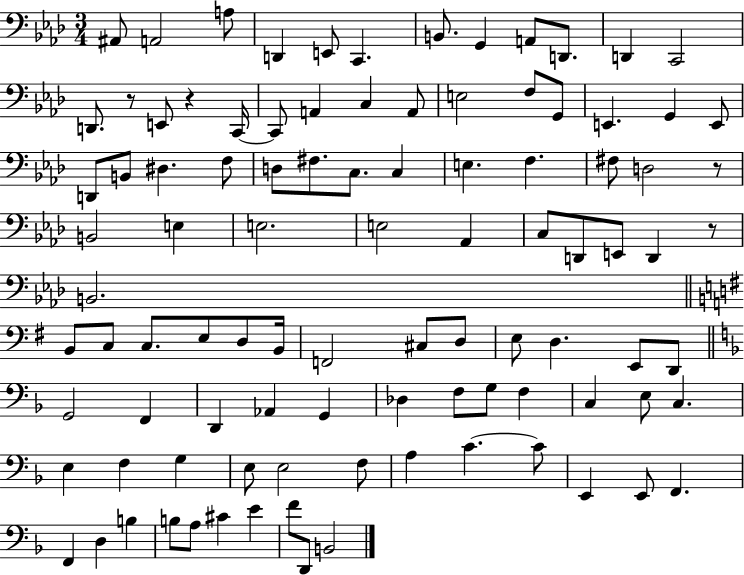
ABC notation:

X:1
T:
M:3/4
L:1/8
K:Ab clef=bass
^A,, =A,,4 =A, | =D,,2 =E,, C,,3 | =B,,3/2 G,,2 =A,, =D,,3/2 | =D,,2 C,,4 |
=D,,3/2 z =E,, z2 C,,/2- | C,, =A,,2 C,2 =A,, | =E,4 F, G,, | =E,,3 G,,2 =E,, |
=D,, =B,, ^D,3 F, | =D, ^F,3/2 C,3/2 C,2 | =E,3 F,3 | ^F, =D,4 z |
=B,,4 =E,2 | =E,6 | =E,4 A,,2 | C, =D,, =E,, =D,,2 z |
=B,,6 ||
K:G clef=bass
B,, C, C,3/2 E, D, B,,/2 | =F,,4 ^C, D, | E, D,3 E,, D,, ||
K:Dm clef=bass
G,,4 F,,2 | D,,2 _A,,2 G,,2 | _D,2 F, G, F,2 | C,2 E, C,3 |
E,2 F,2 G,2 | E, E,4 F, | A,2 C3- C | E,,2 E,, F,,3 |
F,,2 D,2 =B,2 | =B, A, ^C2 E2 | F D,, =B,,4 |]